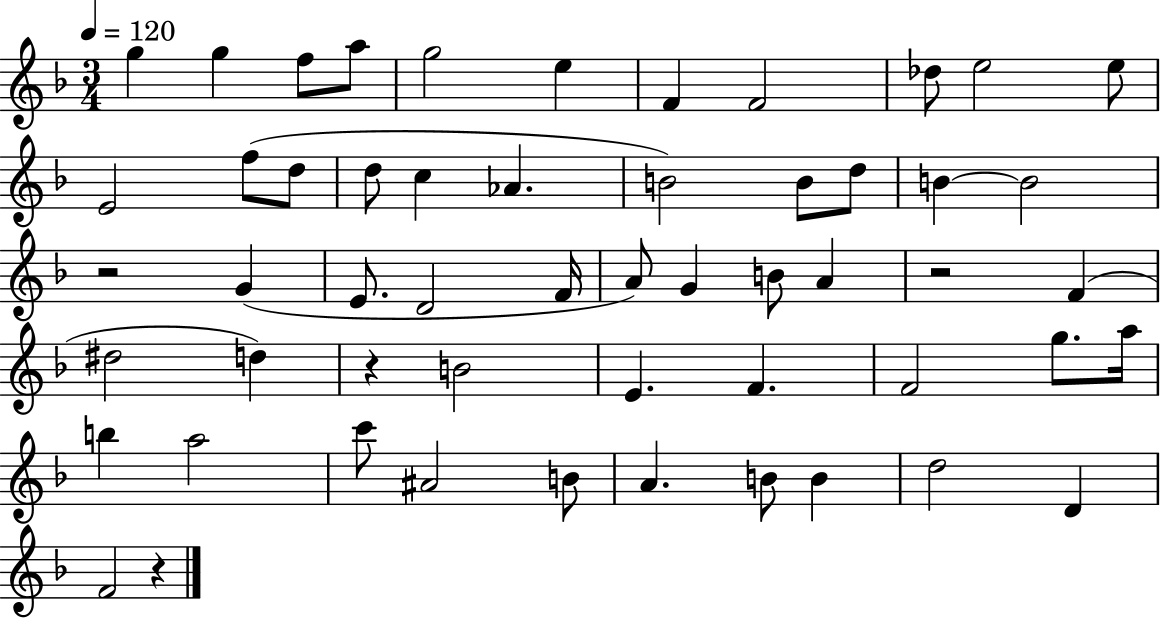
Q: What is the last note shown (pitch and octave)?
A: F4